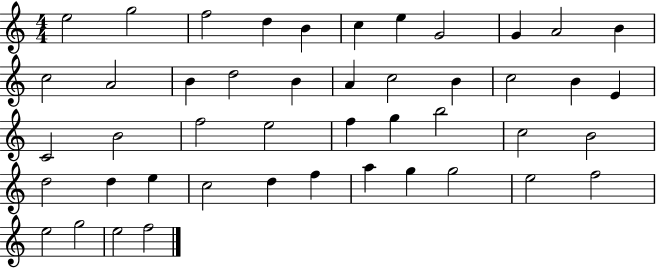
X:1
T:
M:4/4
L:1/8
K:C
e4 g4 | f4 d2 B2 | c2 e2 G4 | G2 A4 B2 |
c4 A4 | B2 d4 B2 | A2 c4 B2 | c4 B2 E2 |
C4 B4 | f4 e4 | f2 g2 b4 | c4 B4 |
d4 d2 e2 | c4 d2 f2 | a2 g2 g4 | e4 f4 |
e4 g4 | e4 f4 |]